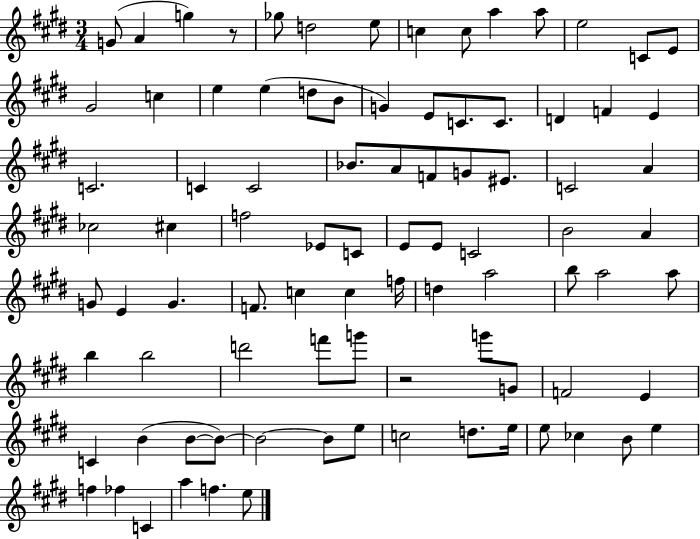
{
  \clef treble
  \numericTimeSignature
  \time 3/4
  \key e \major
  g'8( a'4 g''4) r8 | ges''8 d''2 e''8 | c''4 c''8 a''4 a''8 | e''2 c'8 e'8 | \break gis'2 c''4 | e''4 e''4( d''8 b'8 | g'4) e'8 c'8. c'8. | d'4 f'4 e'4 | \break c'2. | c'4 c'2 | bes'8. a'8 f'8 g'8 eis'8. | c'2 a'4 | \break ces''2 cis''4 | f''2 ees'8 c'8 | e'8 e'8 c'2 | b'2 a'4 | \break g'8 e'4 g'4. | f'8. c''4 c''4 f''16 | d''4 a''2 | b''8 a''2 a''8 | \break b''4 b''2 | d'''2 f'''8 g'''8 | r2 g'''8 g'8 | f'2 e'4 | \break c'4 b'4( b'8~ b'8~) | b'2~ b'8 e''8 | c''2 d''8. e''16 | e''8 ces''4 b'8 e''4 | \break f''4 fes''4 c'4 | a''4 f''4. e''8 | \bar "|."
}